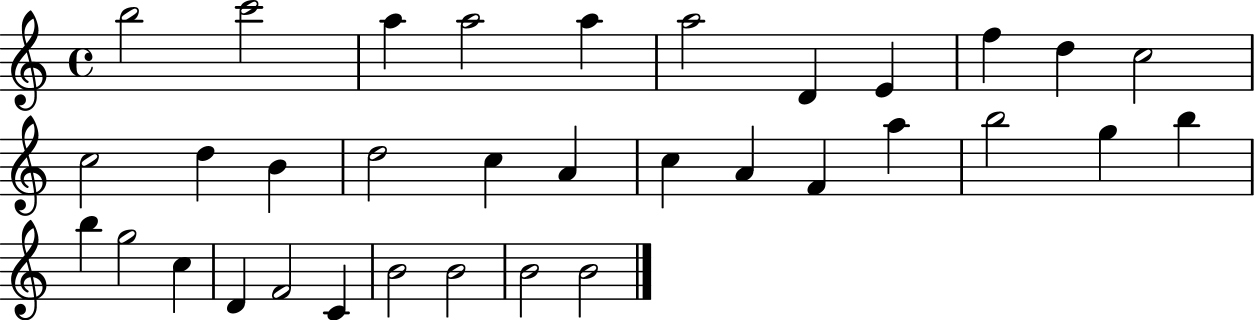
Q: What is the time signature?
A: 4/4